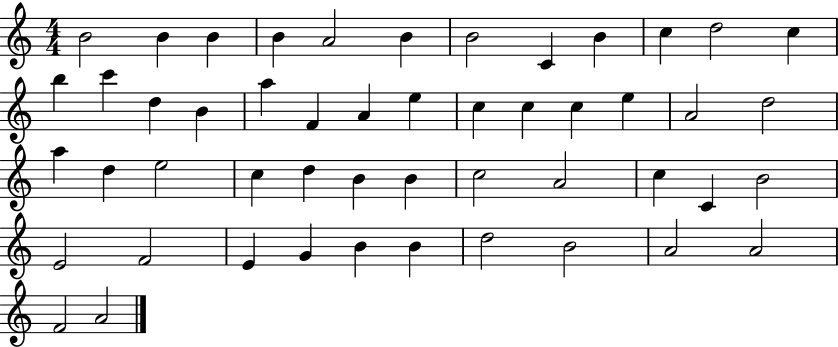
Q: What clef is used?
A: treble